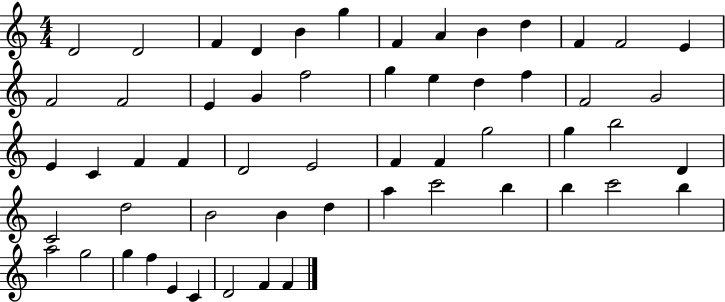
D4/h D4/h F4/q D4/q B4/q G5/q F4/q A4/q B4/q D5/q F4/q F4/h E4/q F4/h F4/h E4/q G4/q F5/h G5/q E5/q D5/q F5/q F4/h G4/h E4/q C4/q F4/q F4/q D4/h E4/h F4/q F4/q G5/h G5/q B5/h D4/q C4/h D5/h B4/h B4/q D5/q A5/q C6/h B5/q B5/q C6/h B5/q A5/h G5/h G5/q F5/q E4/q C4/q D4/h F4/q F4/q